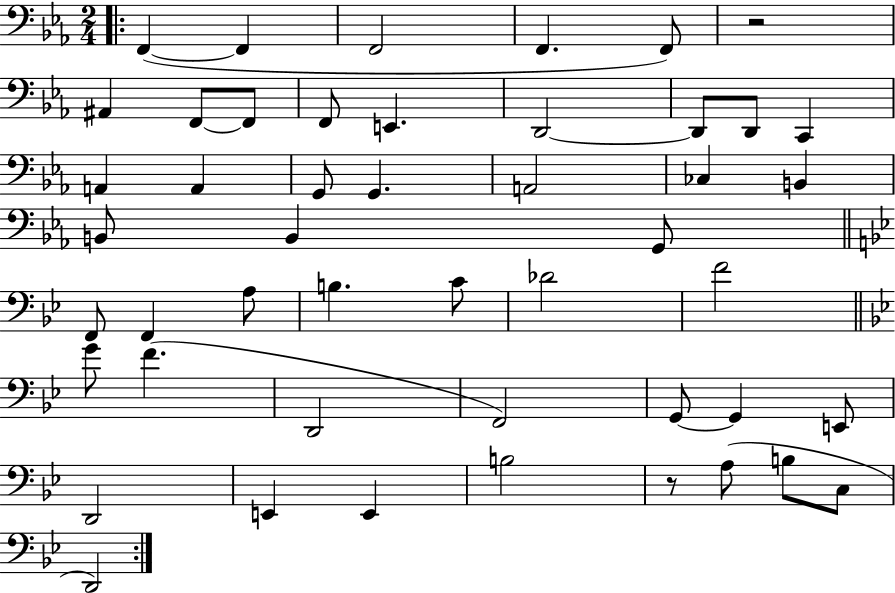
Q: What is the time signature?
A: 2/4